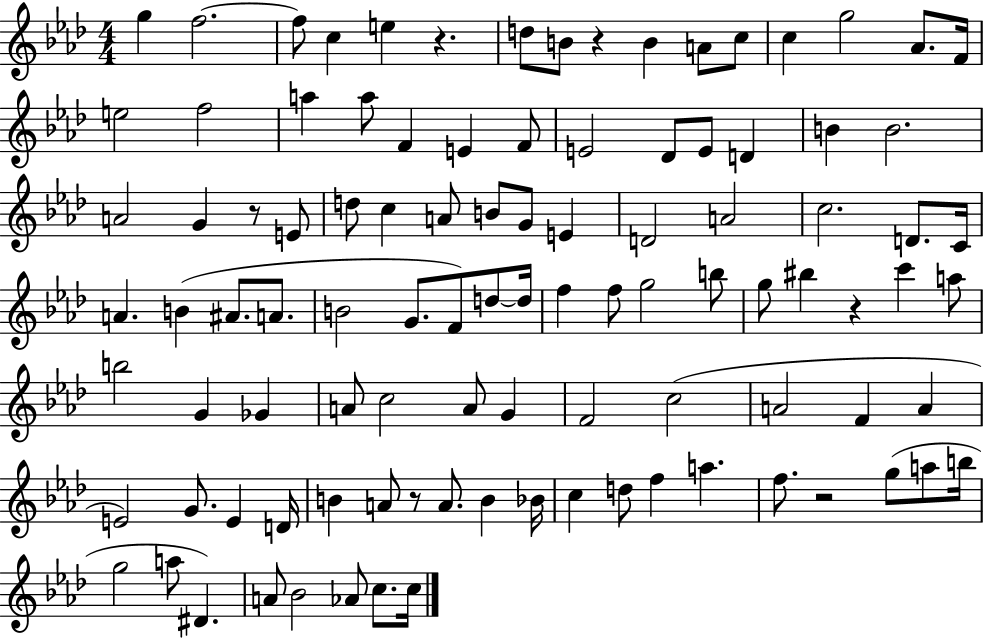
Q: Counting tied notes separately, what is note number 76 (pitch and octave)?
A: A4